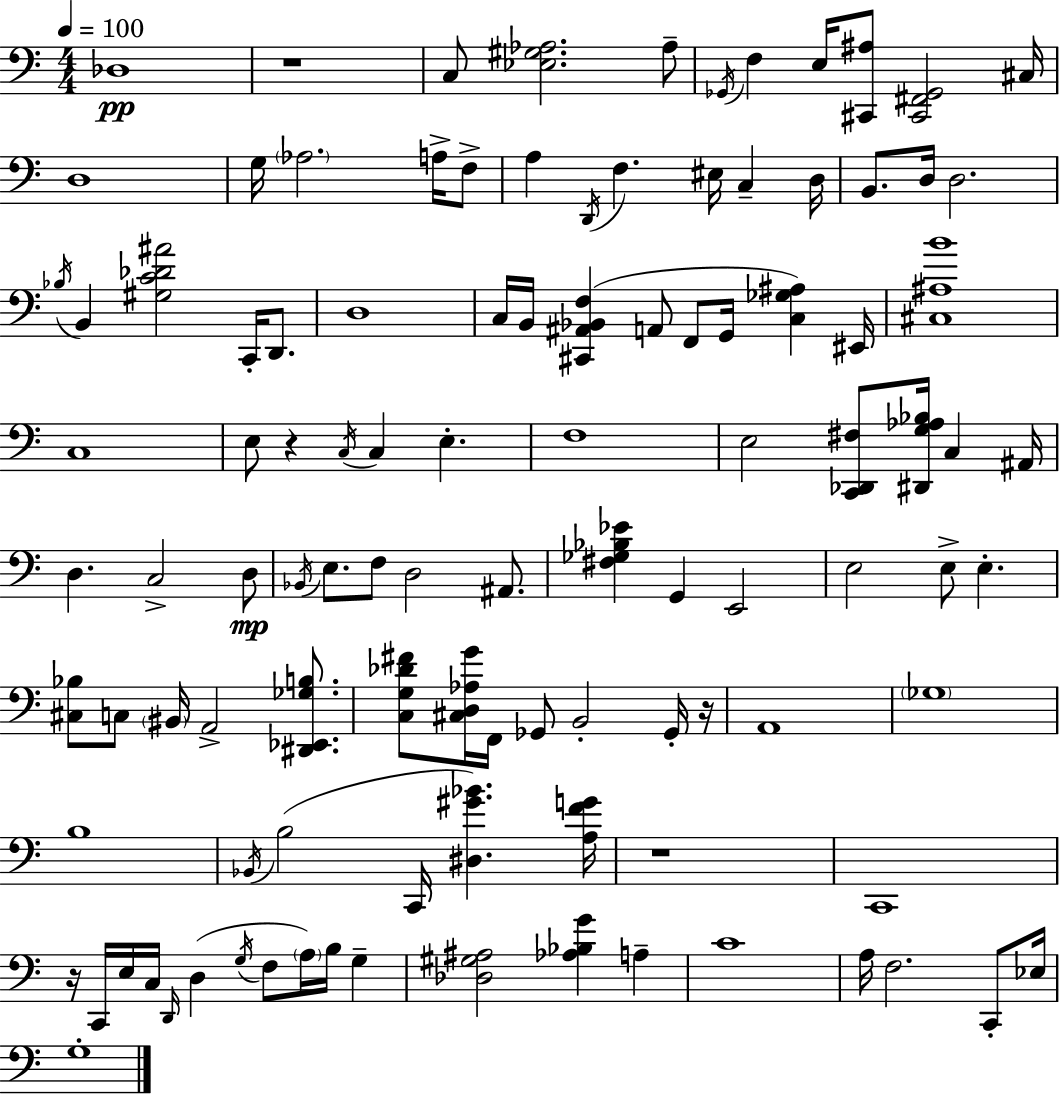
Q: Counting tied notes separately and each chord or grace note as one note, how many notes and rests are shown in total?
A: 108